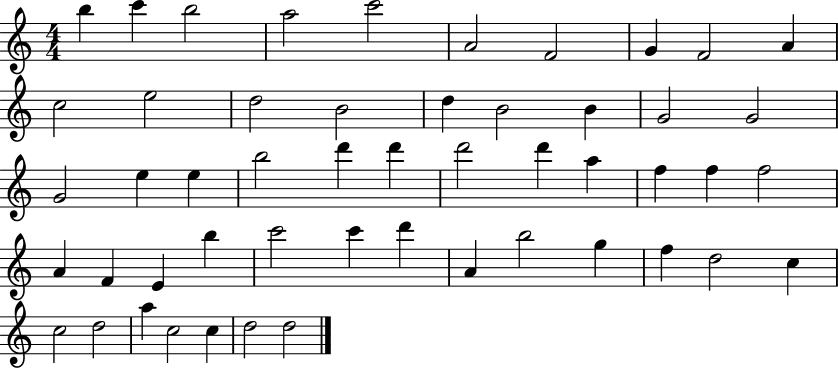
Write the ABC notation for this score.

X:1
T:
M:4/4
L:1/8
K:C
b2 c'2 b4 | a4 c'4 | A4 F4 | G2 F4 A2 |
c4 e4 | d4 B4 | d2 B4 B2 | G4 G4 |
G4 e2 e2 | b4 d'2 d'2 | d'4 d'2 a2 | f2 f2 f4 |
A2 F2 E2 b2 | c'4 c'2 d'2 | A2 b4 g2 | f2 d4 c2 |
c4 d4 | a2 c4 c2 | d4 d4 |]